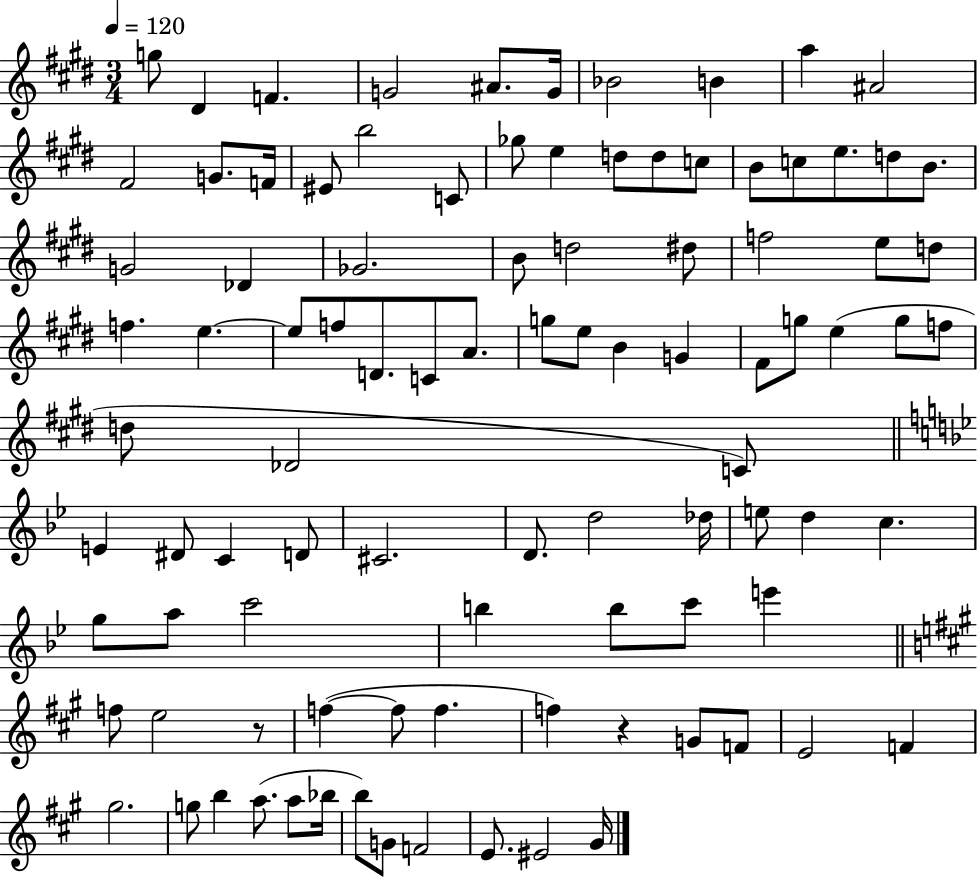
X:1
T:
M:3/4
L:1/8
Q:1/4=120
K:E
=g D2 =F3 | =G4 ^A3/2 =G/2 | _B4 =B2 | a2 ^A4 |
F4 =G3/2 =F/2 | ^E b4 =C | _g e2 =d =d =c | B =c e3/2 =d B3/2 |
=G4 _D2 | _G6 | B =d4 ^d | =f4 e =d |
=f3 e3- | e =f =D3/2 =C A3/2 | =g e B2 =G2 | F =g (e2 =g =f |
=d _D4 =C) ||
K:Bb
=E2 ^D C2 =D | ^C6 | D3/2 d4 _d/2 | =e d2 c3 |
g a c'4 | =b2 =b c' =e'2 ||
K:A
=f e4 z | (=f2- =f =f3 | =f2) z2 =G =F | E4 =F2 |
g6 | =g b2 (a3/2 a _b/2 | b) =G =F4 | E3/2 ^E4 G/2 |]